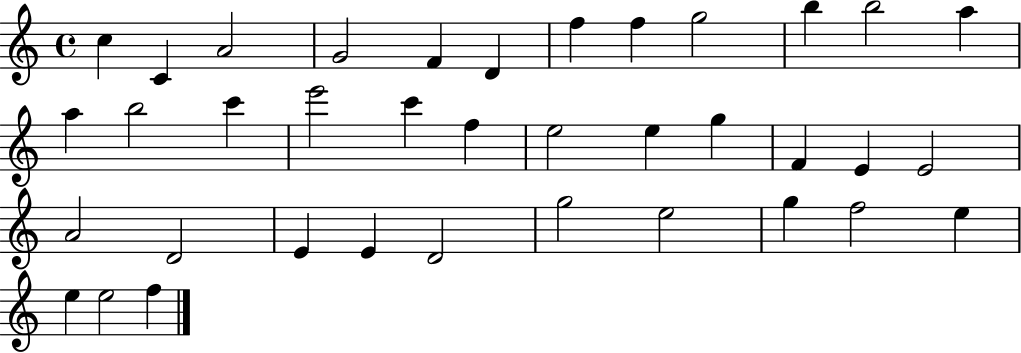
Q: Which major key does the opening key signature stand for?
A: C major